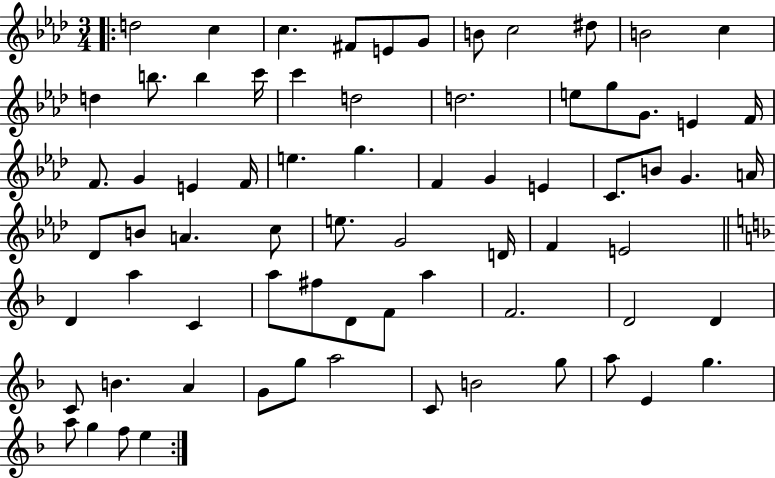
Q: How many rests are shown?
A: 0